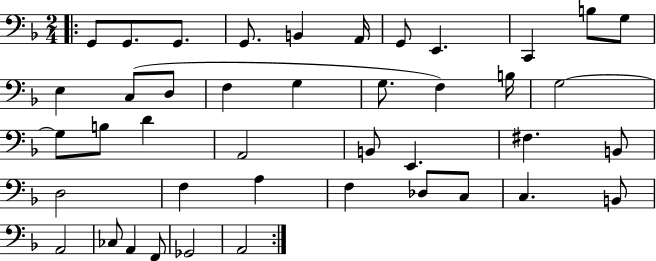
G2/e G2/e. G2/e. G2/e. B2/q A2/s G2/e E2/q. C2/q B3/e G3/e E3/q C3/e D3/e F3/q G3/q G3/e. F3/q B3/s G3/h G3/e B3/e D4/q A2/h B2/e E2/q. F#3/q. B2/e D3/h F3/q A3/q F3/q Db3/e C3/e C3/q. B2/e A2/h Cb3/e A2/q F2/e Gb2/h A2/h